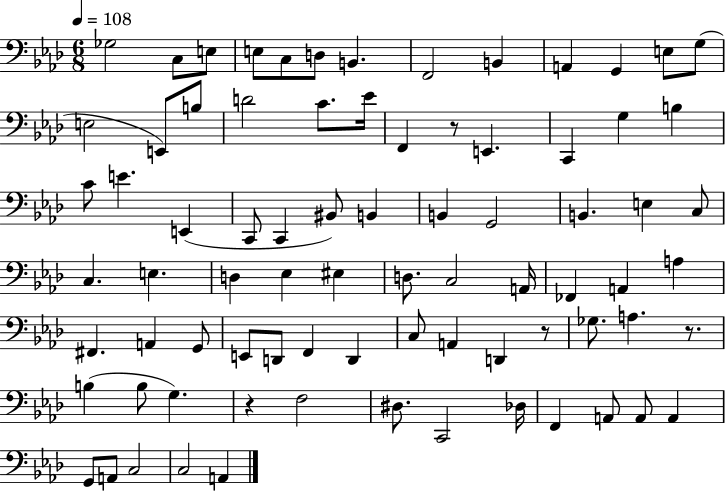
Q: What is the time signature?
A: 6/8